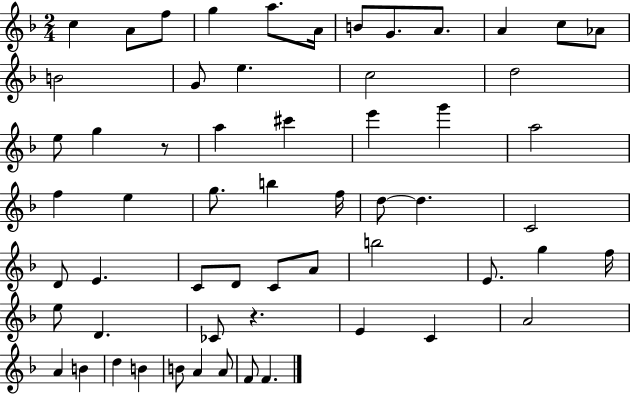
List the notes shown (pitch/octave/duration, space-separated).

C5/q A4/e F5/e G5/q A5/e. A4/s B4/e G4/e. A4/e. A4/q C5/e Ab4/e B4/h G4/e E5/q. C5/h D5/h E5/e G5/q R/e A5/q C#6/q E6/q G6/q A5/h F5/q E5/q G5/e. B5/q F5/s D5/e D5/q. C4/h D4/e E4/q. C4/e D4/e C4/e A4/e B5/h E4/e. G5/q F5/s E5/e D4/q. Cb4/e R/q. E4/q C4/q A4/h A4/q B4/q D5/q B4/q B4/e A4/q A4/e F4/e F4/q.